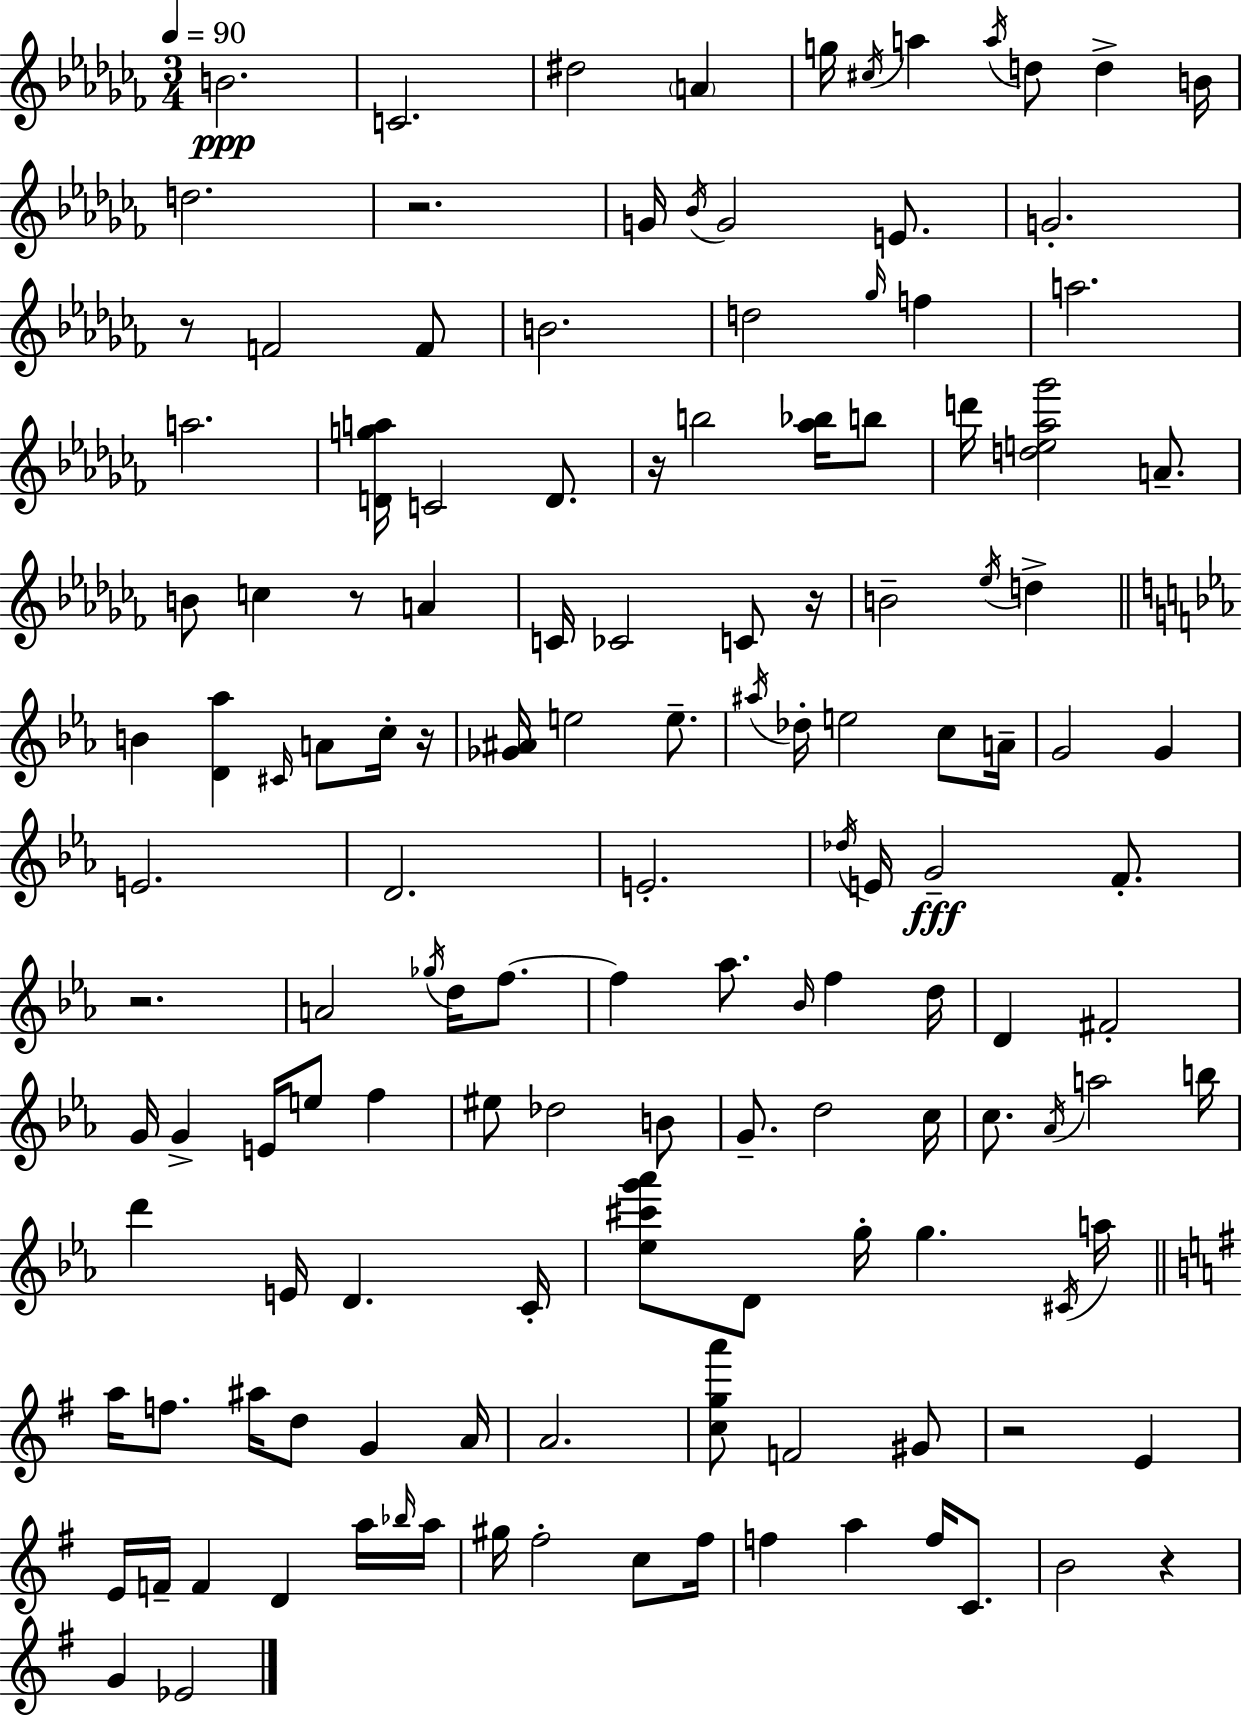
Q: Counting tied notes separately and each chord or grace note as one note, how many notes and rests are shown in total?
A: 139